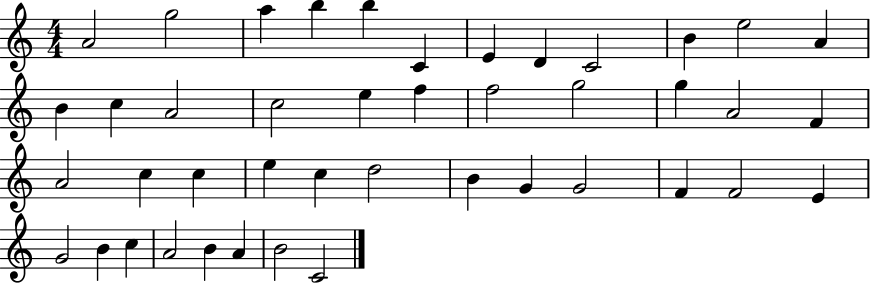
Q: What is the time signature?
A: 4/4